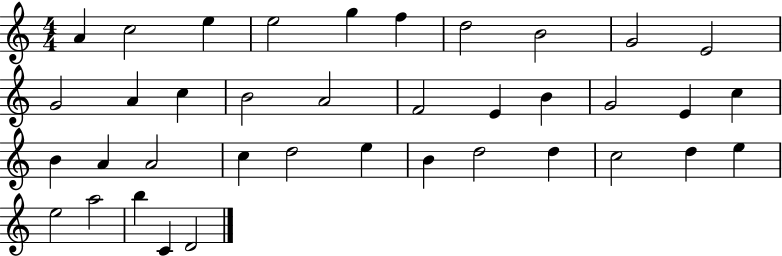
{
  \clef treble
  \numericTimeSignature
  \time 4/4
  \key c \major
  a'4 c''2 e''4 | e''2 g''4 f''4 | d''2 b'2 | g'2 e'2 | \break g'2 a'4 c''4 | b'2 a'2 | f'2 e'4 b'4 | g'2 e'4 c''4 | \break b'4 a'4 a'2 | c''4 d''2 e''4 | b'4 d''2 d''4 | c''2 d''4 e''4 | \break e''2 a''2 | b''4 c'4 d'2 | \bar "|."
}